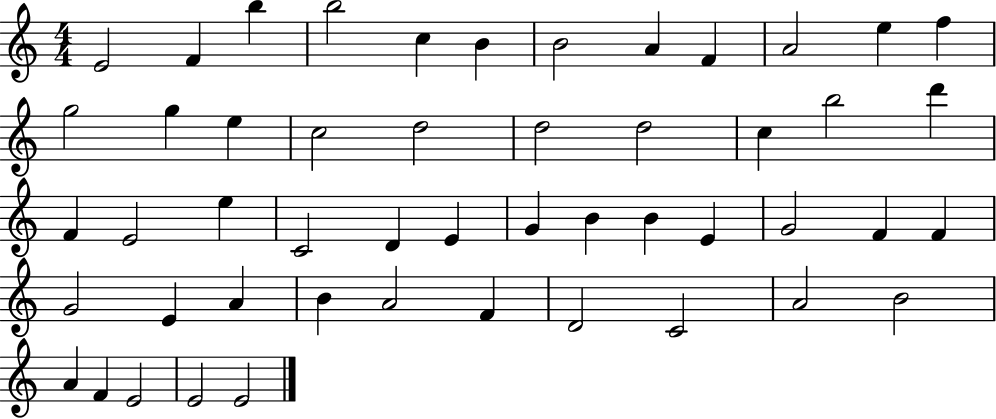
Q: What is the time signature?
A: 4/4